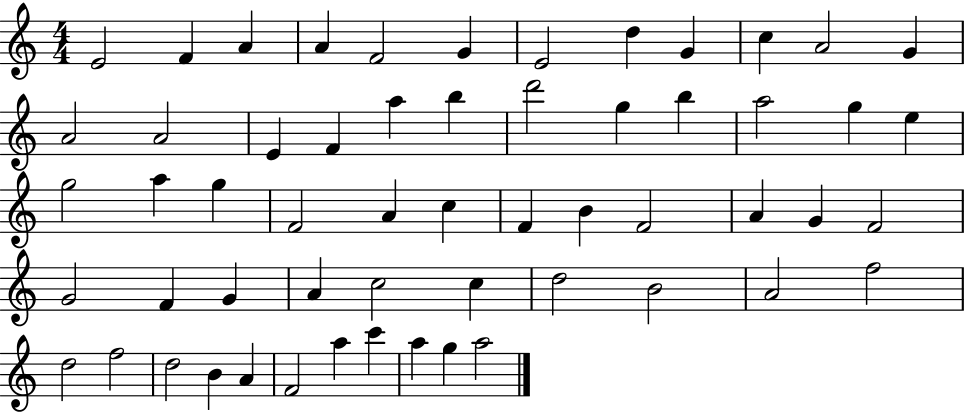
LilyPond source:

{
  \clef treble
  \numericTimeSignature
  \time 4/4
  \key c \major
  e'2 f'4 a'4 | a'4 f'2 g'4 | e'2 d''4 g'4 | c''4 a'2 g'4 | \break a'2 a'2 | e'4 f'4 a''4 b''4 | d'''2 g''4 b''4 | a''2 g''4 e''4 | \break g''2 a''4 g''4 | f'2 a'4 c''4 | f'4 b'4 f'2 | a'4 g'4 f'2 | \break g'2 f'4 g'4 | a'4 c''2 c''4 | d''2 b'2 | a'2 f''2 | \break d''2 f''2 | d''2 b'4 a'4 | f'2 a''4 c'''4 | a''4 g''4 a''2 | \break \bar "|."
}